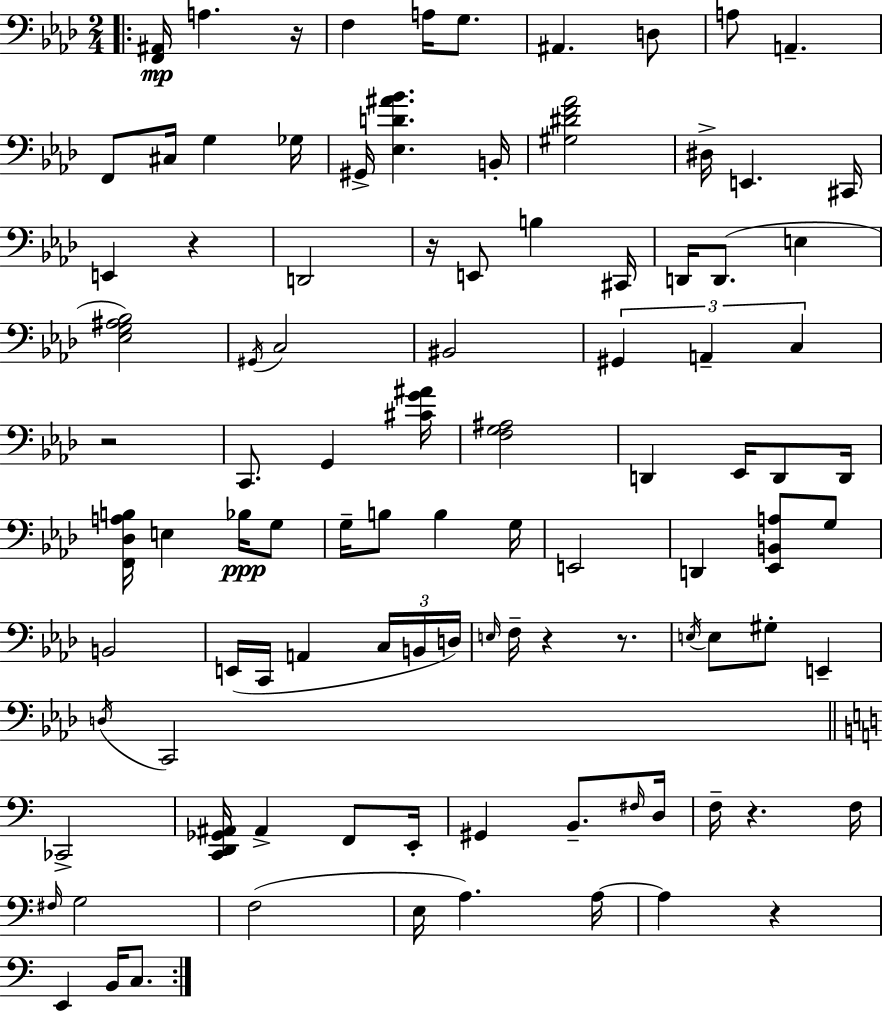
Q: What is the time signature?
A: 2/4